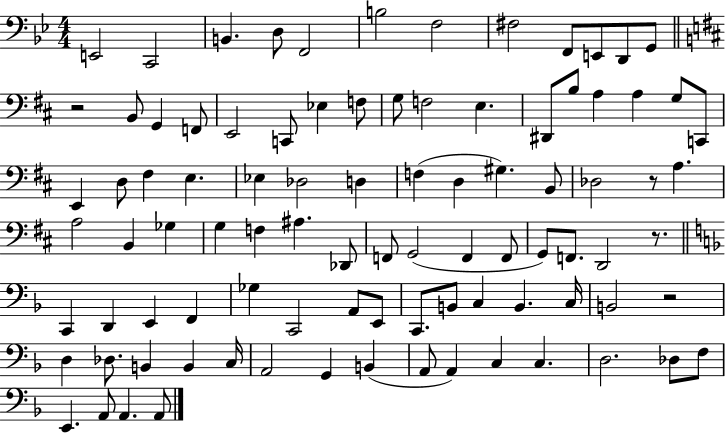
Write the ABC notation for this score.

X:1
T:
M:4/4
L:1/8
K:Bb clef=bass
=E,,4 C,,4 | =B,,3 D, F,,4 | =B,4 F,4 | ^F,4 =F,, =E,, D,, G,, ||
K:D clef=bass
z4 B,, G,,2 =F,, | E,,4 =C,, _E,2 =F, | G, =F,4 E,3 | ^D,, B, A,2 A,2 G, =C,, |
E,,2 D, F,2 E,3 | _E,2 _D,4 =D,2 | (=F,2 D,2 ^G,3) B,, | _D,4 z A,3 |
A,4 B,,2 _G,2 | G,2 =F,2 ^A,3 _D,, | =F,, (G,,4 =F,,2 =F,, | G,,) =F,,3/2 D,,4 z3/2 ||
K:Dm clef=bass
C,,2 D,,2 E,,2 F,,2 | _G,2 C,,4 A,, E,, | C,,3/2 =B,, C,2 =B,,3 C,/2 | =B,,4 z4 |
D,2 _D,3/2 =B,,2 =B,,2 C,/2 | A,,4 G,,2 (=B,,2 | A,, A,,2) C,2 C,3 | D,6 _D, F, |
E,,3 A,, A,,3 A,, |]